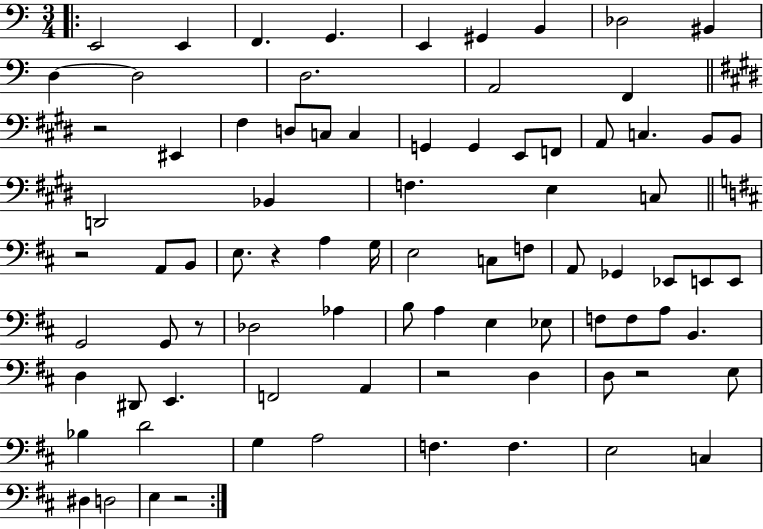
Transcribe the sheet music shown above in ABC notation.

X:1
T:
M:3/4
L:1/8
K:C clef=bass
|: E,,4 E,,2 | F,,3 G,,3 | E,,2 ^G,,2 B,,2 | _D,4 ^B,,2 |
D,2- D,4 | D,6 | A,,4 F,,2 ||
K:E clef=bass
z4 ^E,,2 | F,2 =D, =C, =C,2 | =G,,2 =G,,2 E,, =F,, | A,, =C,3 B,, B,, |
=D,,4 _B,,2 | =F,3 E,2 =C, ||
K:Bm clef=bass
z4 A,, B,, | E,3/2 z2 A,2 G,/2 | E,4 =C, =F, | A,, _G,,2 _E,, =E,, =E,, |
G,,4 G,, z | _D,4 _A,2 | B, A,2 E,2 _E, | =F, =F, A, B,,3 |
D,2 ^D,, E,,3 | =F,,4 A,,2 | z4 D,2 | D, z4 E, |
_B,2 D4 | G,2 A,4 | =F,3 =F,3 | E,4 =C,2 |
^D,2 =D,4 | E,2 z4 :|